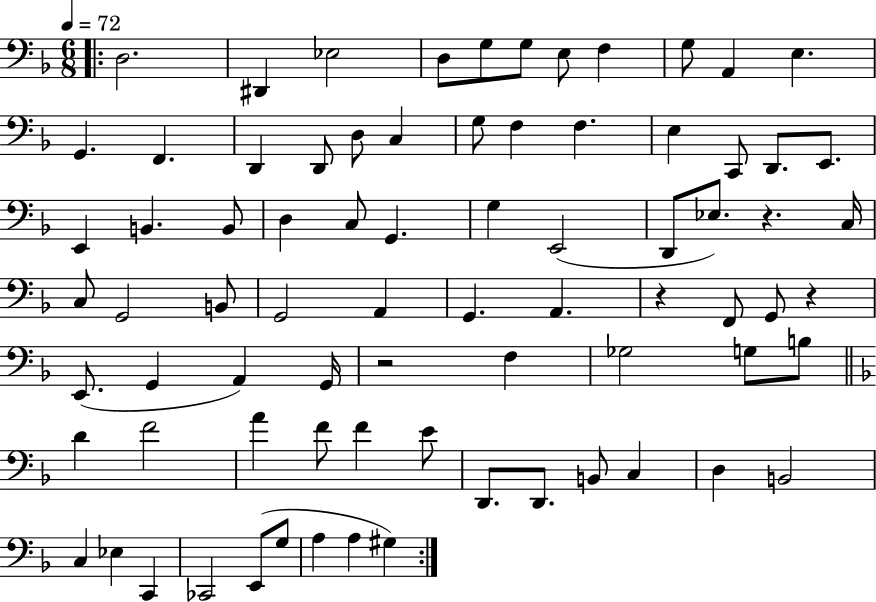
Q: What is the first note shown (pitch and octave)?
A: D3